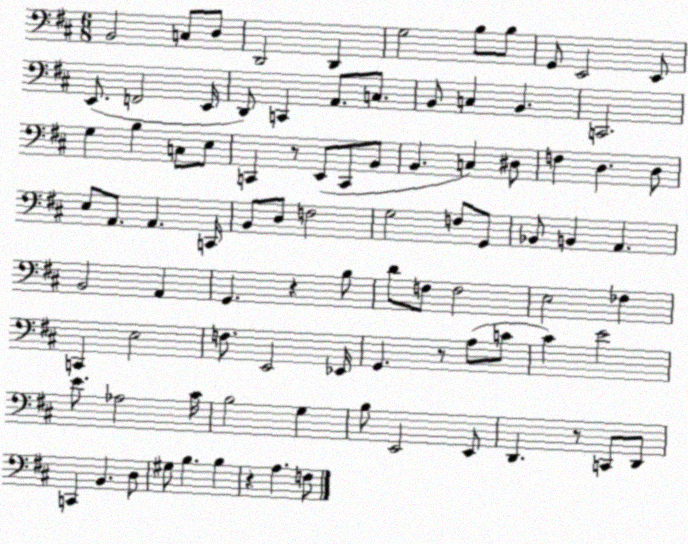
X:1
T:
M:6/8
L:1/8
K:D clef=bass
B,,4 =C, D, | D,,4 D,,2 | G,4 B, B, | G,, E,,4 E,, |
(E,,3/2 =F,,4 E,,/2 | D,,) =C,,2 A,,3/2 =C,3/2 | B,, =C,2 B,,3 | =C,,6 |
G,2 B,2 =C, E, | =C,,2 z (E,, =C,, B,, | B,,3 =C,2) ^D, | =F,2 D,3 D, |
E, A,,3/2 A,,3 =C,,/2 | B,, D, =F,4 | G,4 =F, G,, | _B,, =B,,2 A,,3 |
B,,4 A,,2 | G,,3 z2 B, | D =F, =F,4 | E,4 _F,2 |
=C,,2 E,4 | =F,3/2 E,,4 _E,,/2 | G,,3 z (A, =C | C2) E4 |
E3/2 _A,4 C/2 | B,4 G,2 | B, E,,4 E,, | D,,3 z =C,, D,, |
=C,,2 B,,3 D, | ^G, B,3 B,2 | z2 A,3 =F, |]